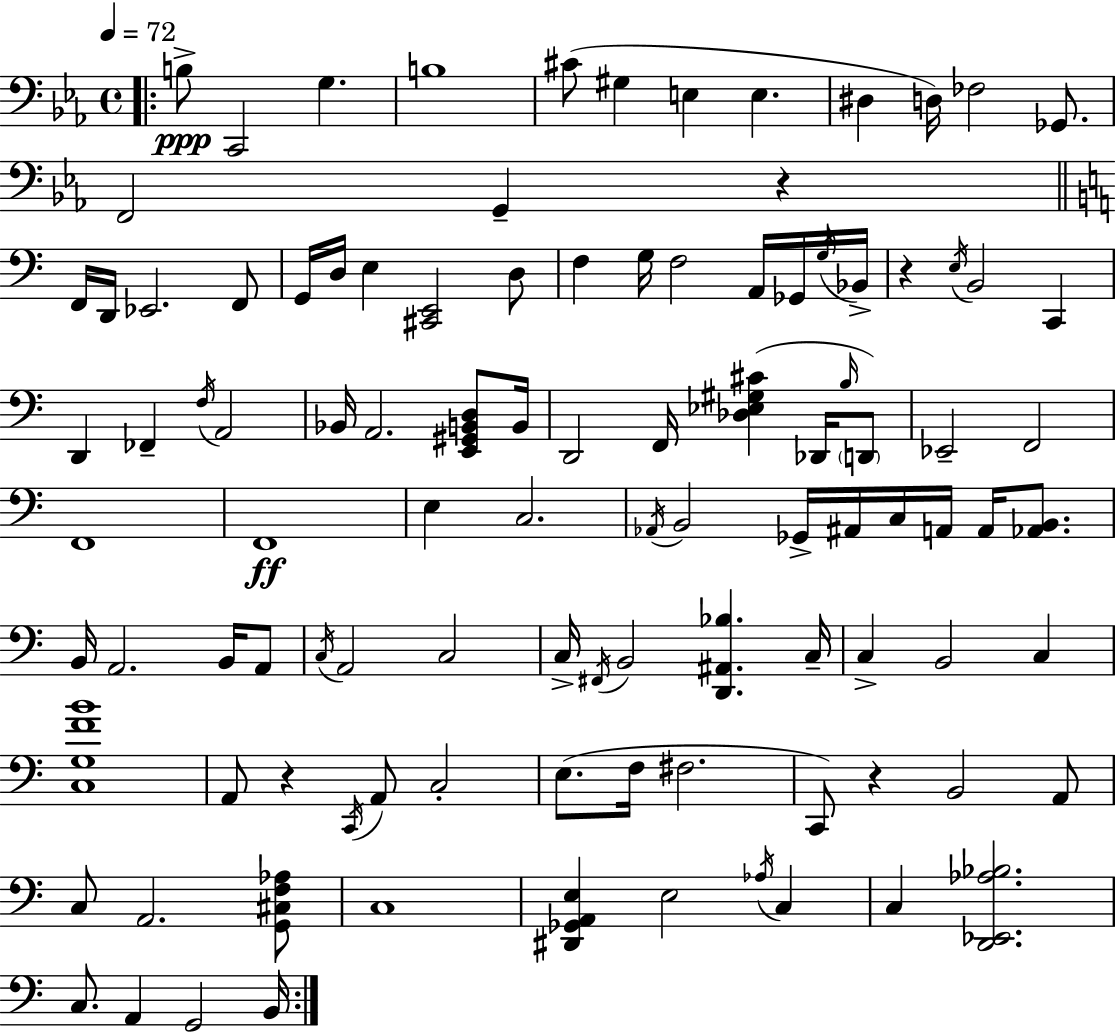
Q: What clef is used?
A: bass